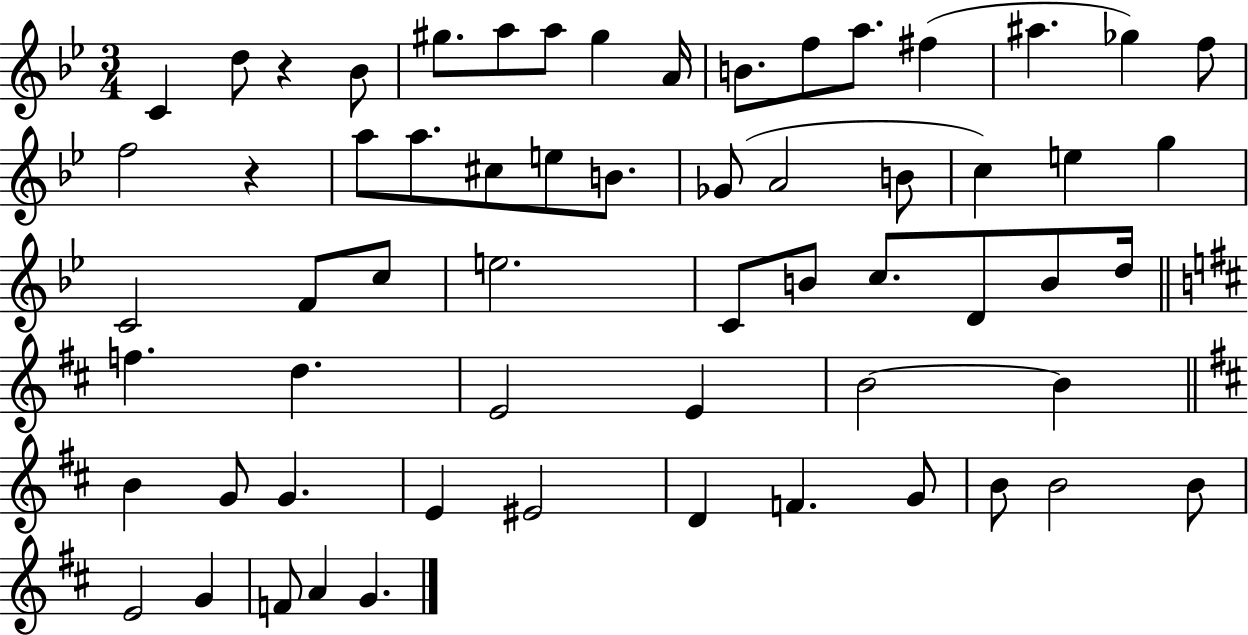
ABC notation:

X:1
T:
M:3/4
L:1/8
K:Bb
C2 d z2 B | ^g3/2 a a ^g2 A/2 | =B3/2 f a3/2 (^f2 | ^a3 _g2) f |
f4 z2 | a a3/2 ^c =e =B3/2 | (_G A4 =B | c2) =e2 g2 |
C4 F c | =e6 | C =B c3/2 D =B d/2 ||
K:Bm
=f3 d3 | E4 E2 | B4- B2 ||
K:D
B2 G G3 | E2 ^E4 | D2 =F3 G | B B4 B |
E4 G2 | =F A2 G3 |]